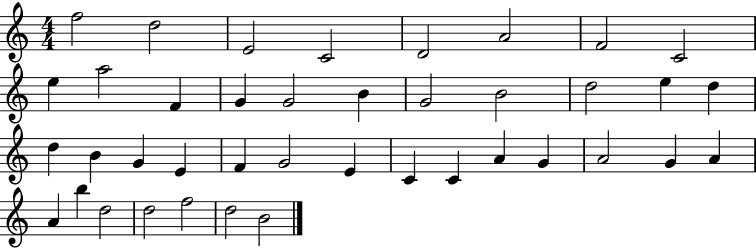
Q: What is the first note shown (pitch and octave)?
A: F5